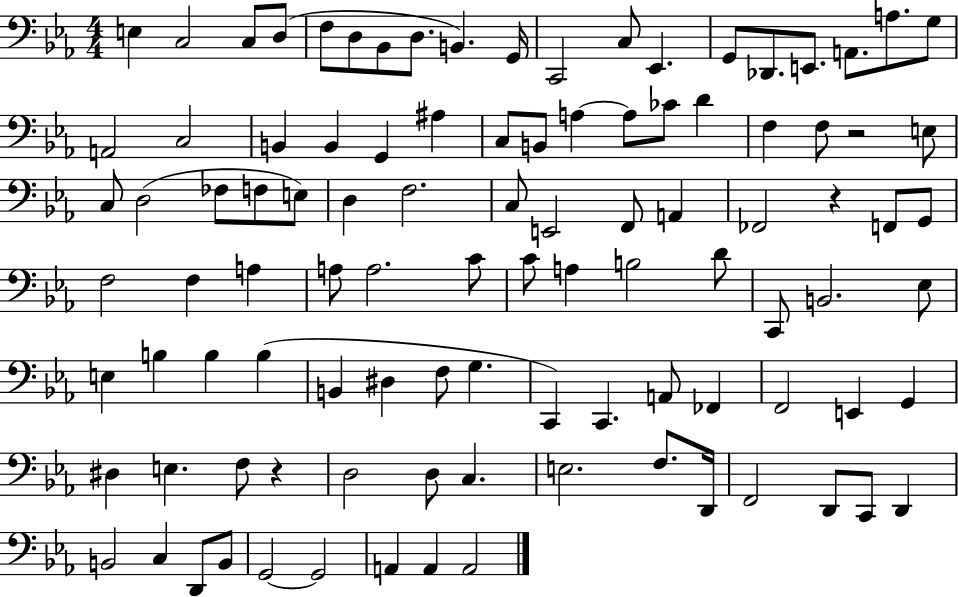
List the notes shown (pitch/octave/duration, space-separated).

E3/q C3/h C3/e D3/e F3/e D3/e Bb2/e D3/e. B2/q. G2/s C2/h C3/e Eb2/q. G2/e Db2/e. E2/e. A2/e. A3/e. G3/e A2/h C3/h B2/q B2/q G2/q A#3/q C3/e B2/e A3/q A3/e Cb4/e D4/q F3/q F3/e R/h E3/e C3/e D3/h Fb3/e F3/e E3/e D3/q F3/h. C3/e E2/h F2/e A2/q Fb2/h R/q F2/e G2/e F3/h F3/q A3/q A3/e A3/h. C4/e C4/e A3/q B3/h D4/e C2/e B2/h. Eb3/e E3/q B3/q B3/q B3/q B2/q D#3/q F3/e G3/q. C2/q C2/q. A2/e Fb2/q F2/h E2/q G2/q D#3/q E3/q. F3/e R/q D3/h D3/e C3/q. E3/h. F3/e. D2/s F2/h D2/e C2/e D2/q B2/h C3/q D2/e B2/e G2/h G2/h A2/q A2/q A2/h